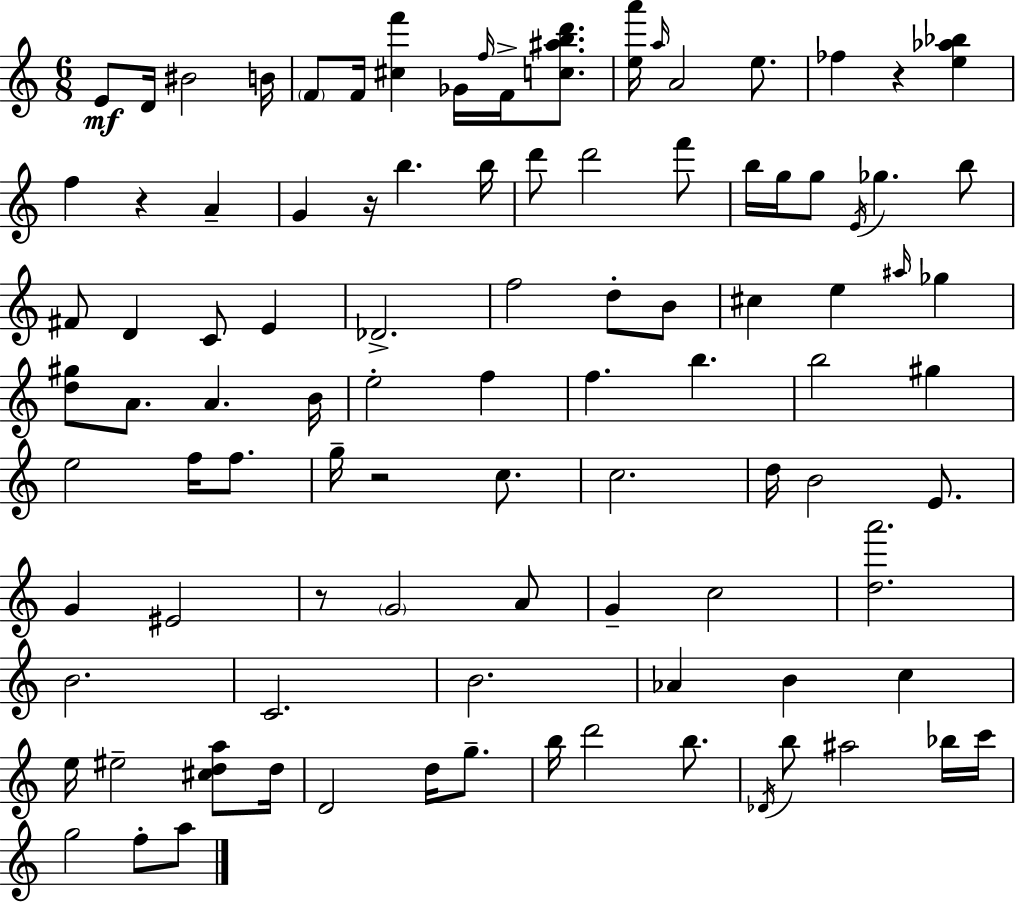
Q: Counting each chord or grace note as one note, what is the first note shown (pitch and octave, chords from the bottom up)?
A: E4